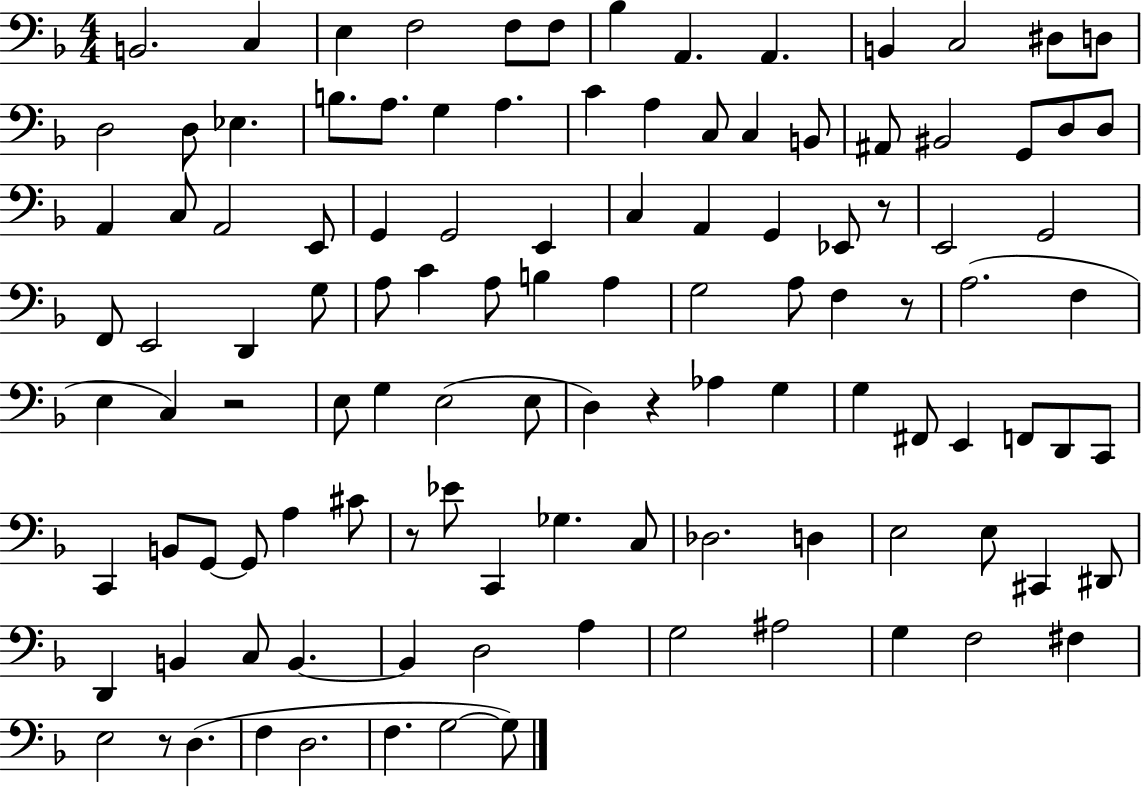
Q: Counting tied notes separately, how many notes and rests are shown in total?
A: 113